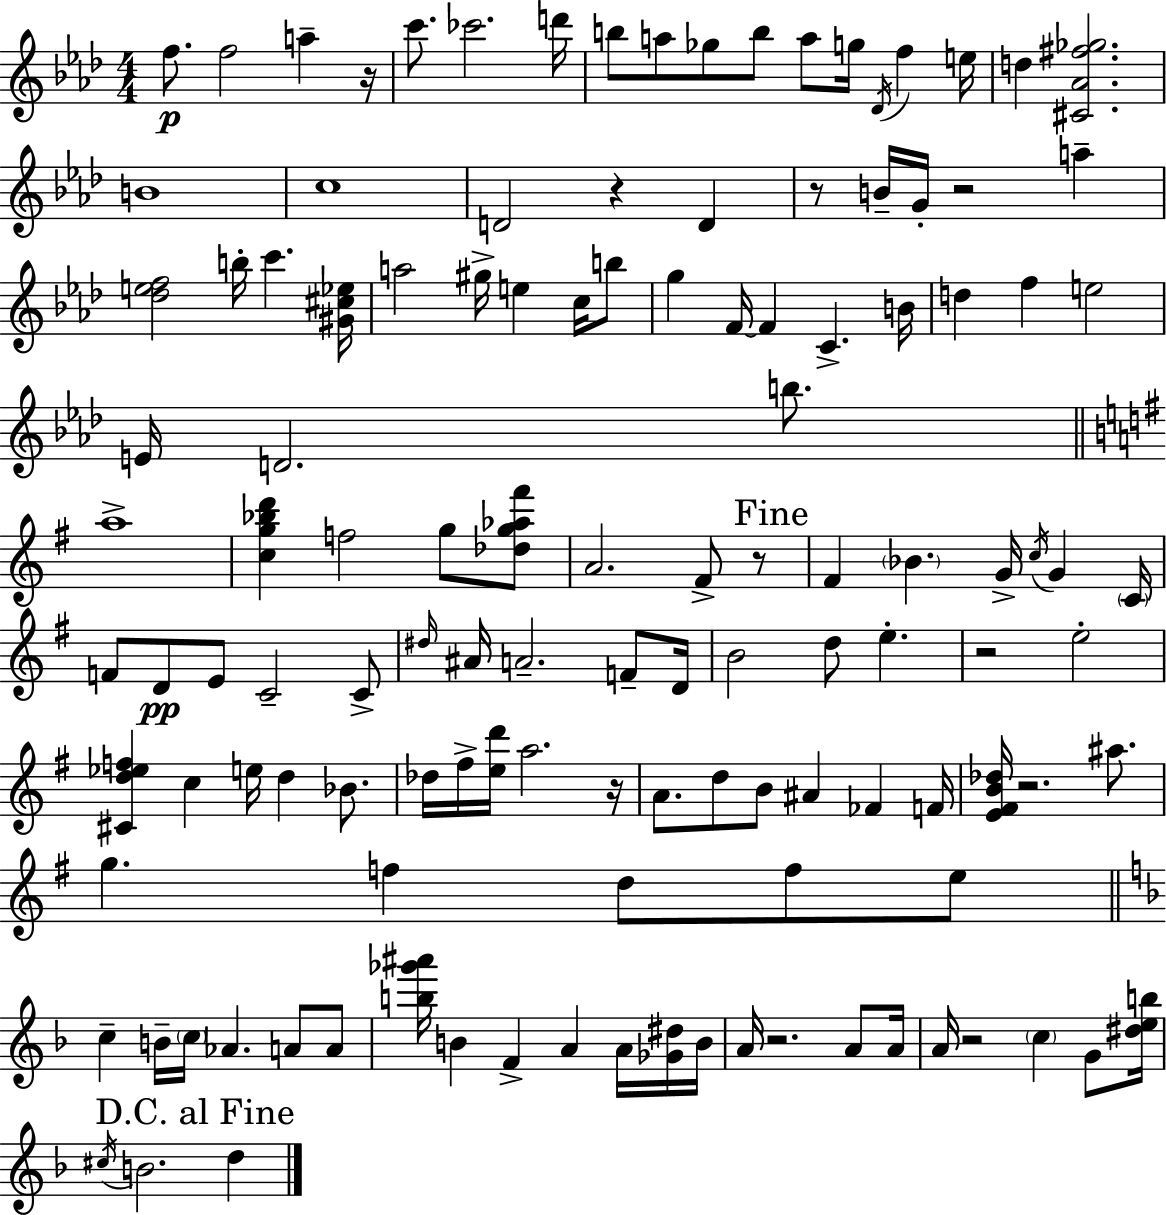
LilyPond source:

{
  \clef treble
  \numericTimeSignature
  \time 4/4
  \key aes \major
  f''8.\p f''2 a''4-- r16 | c'''8. ces'''2. d'''16 | b''8 a''8 ges''8 b''8 a''8 g''16 \acciaccatura { des'16 } f''4 e''16 | d''4 <cis' aes' fis'' ges''>2. | \break b'1 | c''1 | d'2 r4 d'4 | r8 b'16-- g'16-. r2 a''4-- | \break <des'' e'' f''>2 b''16-. c'''4. <gis' cis'' ees''>16 | a''2 gis''16-> e''4 c''16 b''8 | g''4 f'16~ f'4 c'4.-> b'16 | d''4 f''4 e''2 | \break e'16 d'2. b''8. | \bar "||" \break \key e \minor a''1-> | <c'' g'' bes'' d'''>4 f''2 g''8 <des'' g'' aes'' fis'''>8 | a'2. fis'8-> r8 | \once \override Score.RehearsalMark.break-visibility = #begin-of-line-invisible \once \override Score.RehearsalMark.self-alignment-X = #RIGHT \mark "Fine" fis'4 \parenthesize bes'4. g'16-> \acciaccatura { c''16 } g'4 \parenthesize c'16 | \break f'8 d'8\pp e'8 c'2-- c'8-> | \grace { dis''16 } ais'16 a'2.-- f'8-- d'16 | b'2 d''8 e''4.-. | r2 e''2-. | \break <cis' d'' ees'' f''>4 c''4 e''16 d''4 bes'8. | des''16 fis''16-> <e'' d'''>16 a''2. r16 | a'8. d''8 b'8 ais'4 fes'4 f'16 | <e' fis' b' des''>16 r2. ais''8. | \break g''4. f''4 d''8 f''8 e''8 | \bar "||" \break \key f \major c''4-- b'16-- \parenthesize c''16 aes'4. a'8 a'8 | <b'' ges''' ais'''>16 b'4 f'4-> a'4 a'16 <ges' dis''>16 b'16 | a'16 r2. a'8 a'16 | a'16 r2 \parenthesize c''4 g'8 <dis'' e'' b''>16 | \break \acciaccatura { cis''16 } b'2. d''4 | \once \override Score.RehearsalMark.break-visibility = #begin-of-line-invisible \once \override Score.RehearsalMark.self-alignment-X = #RIGHT \mark "D.C. al Fine" \bar "|."
}